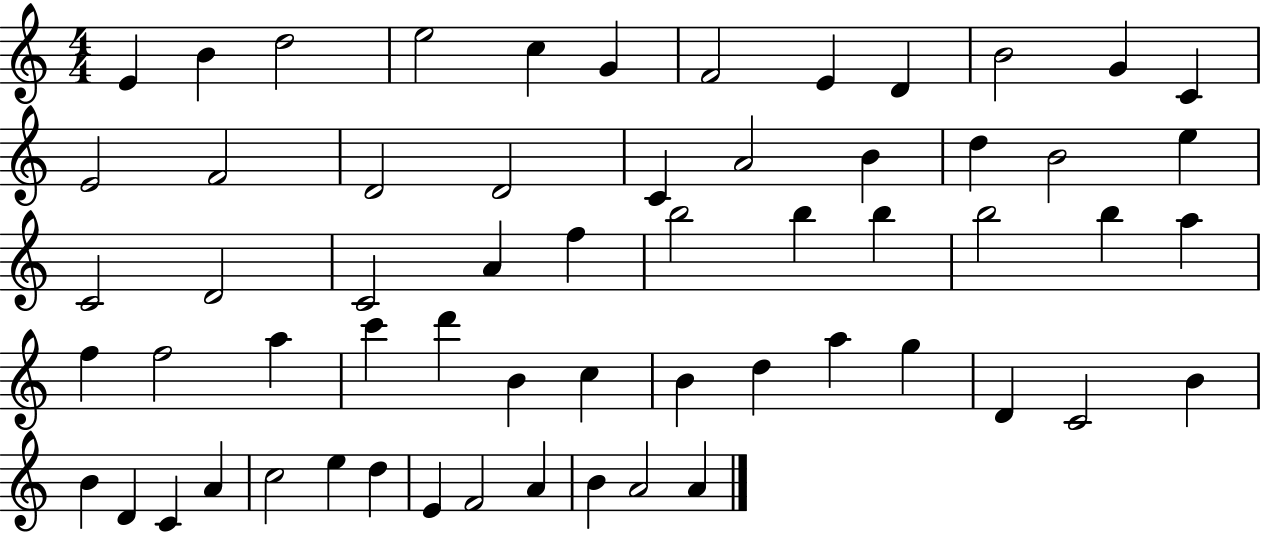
X:1
T:
M:4/4
L:1/8
K:C
E2 B2 d4 | e4 c2 G2 | F4 E2 D2 | B4 G2 C2 |
E4 F4 | D4 D4 | C2 A4 B2 | d2 B4 e2 |
C4 D4 | C4 A2 f2 | b4 b2 b2 | b4 b2 a2 |
f2 f4 a2 | c'2 d'2 B2 c2 | B2 d2 a2 g2 | D2 C4 B2 |
B2 D2 C2 A2 | c4 e2 d2 | E2 F4 A2 | B2 A4 A2 |]